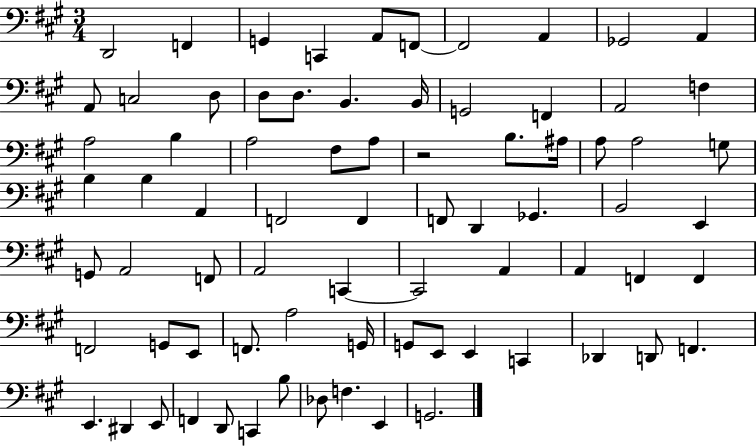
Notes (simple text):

D2/h F2/q G2/q C2/q A2/e F2/e F2/h A2/q Gb2/h A2/q A2/e C3/h D3/e D3/e D3/e. B2/q. B2/s G2/h F2/q A2/h F3/q A3/h B3/q A3/h F#3/e A3/e R/h B3/e. A#3/s A3/e A3/h G3/e B3/q B3/q A2/q F2/h F2/q F2/e D2/q Gb2/q. B2/h E2/q G2/e A2/h F2/e A2/h C2/q C2/h A2/q A2/q F2/q F2/q F2/h G2/e E2/e F2/e. A3/h G2/s G2/e E2/e E2/q C2/q Db2/q D2/e F2/q. E2/q. D#2/q E2/e F2/q D2/e C2/q B3/e Db3/e F3/q. E2/q G2/h.